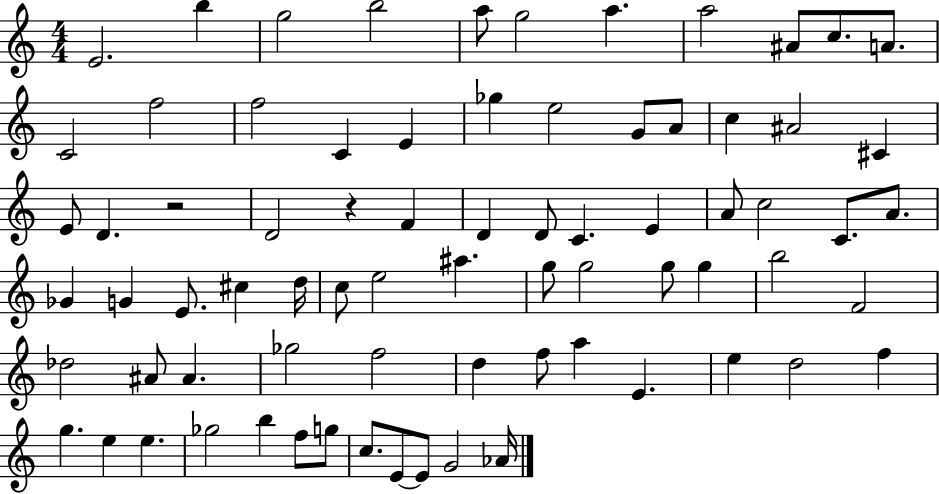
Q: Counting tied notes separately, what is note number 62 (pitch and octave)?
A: G5